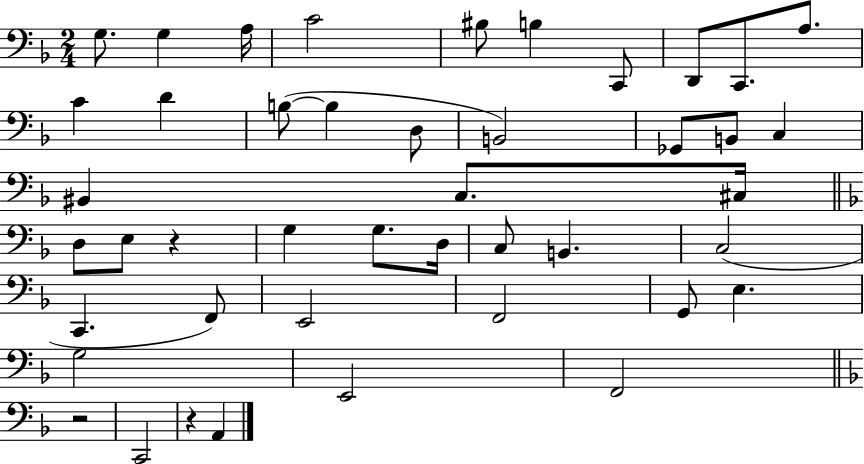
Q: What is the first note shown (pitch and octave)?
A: G3